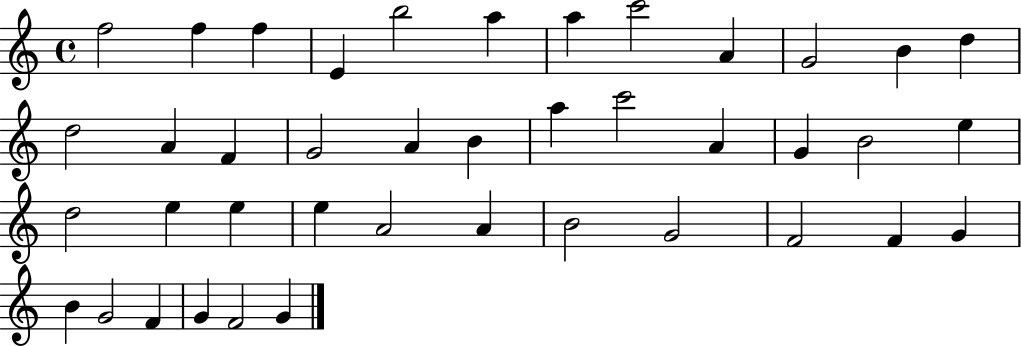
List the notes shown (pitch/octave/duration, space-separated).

F5/h F5/q F5/q E4/q B5/h A5/q A5/q C6/h A4/q G4/h B4/q D5/q D5/h A4/q F4/q G4/h A4/q B4/q A5/q C6/h A4/q G4/q B4/h E5/q D5/h E5/q E5/q E5/q A4/h A4/q B4/h G4/h F4/h F4/q G4/q B4/q G4/h F4/q G4/q F4/h G4/q